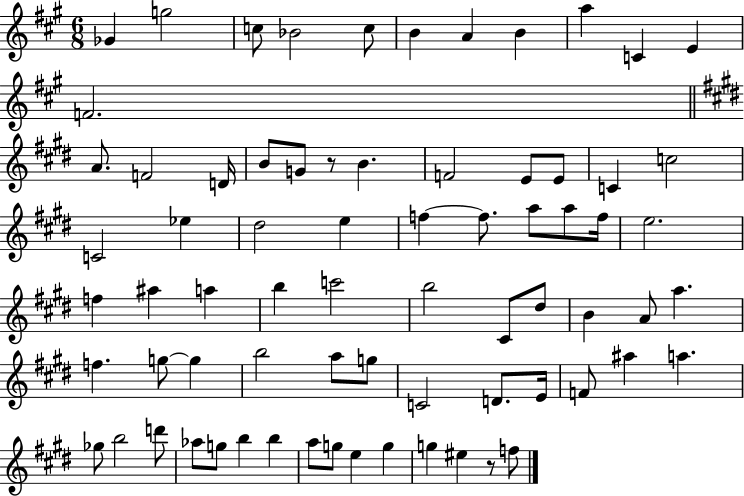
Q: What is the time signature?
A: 6/8